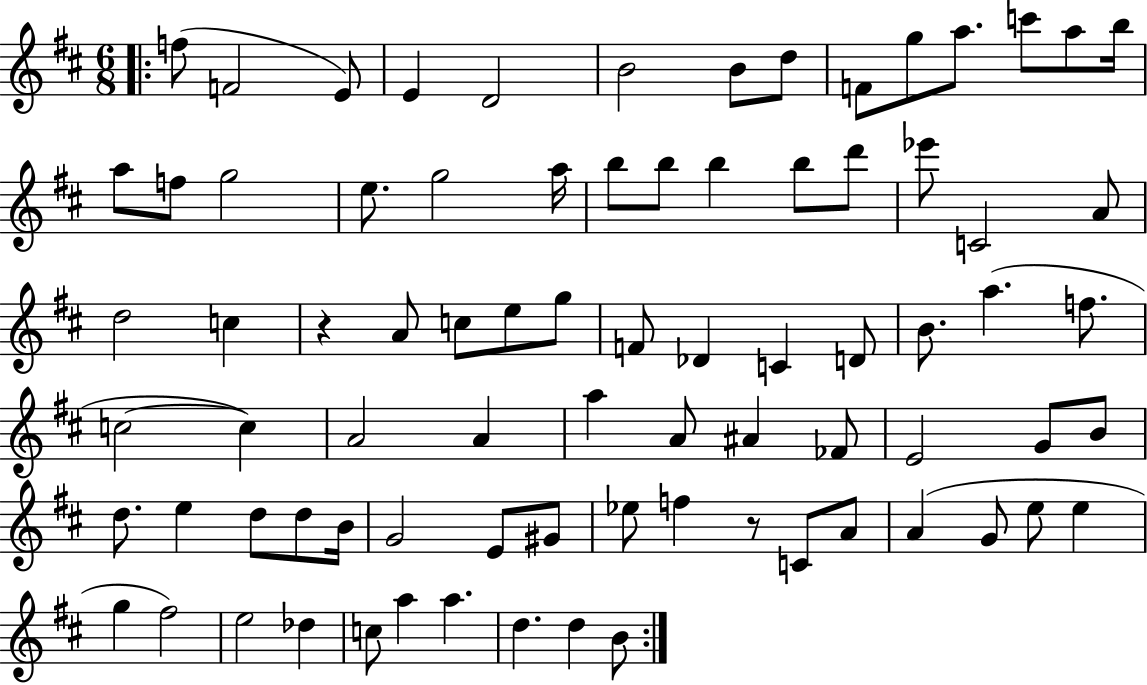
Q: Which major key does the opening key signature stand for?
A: D major